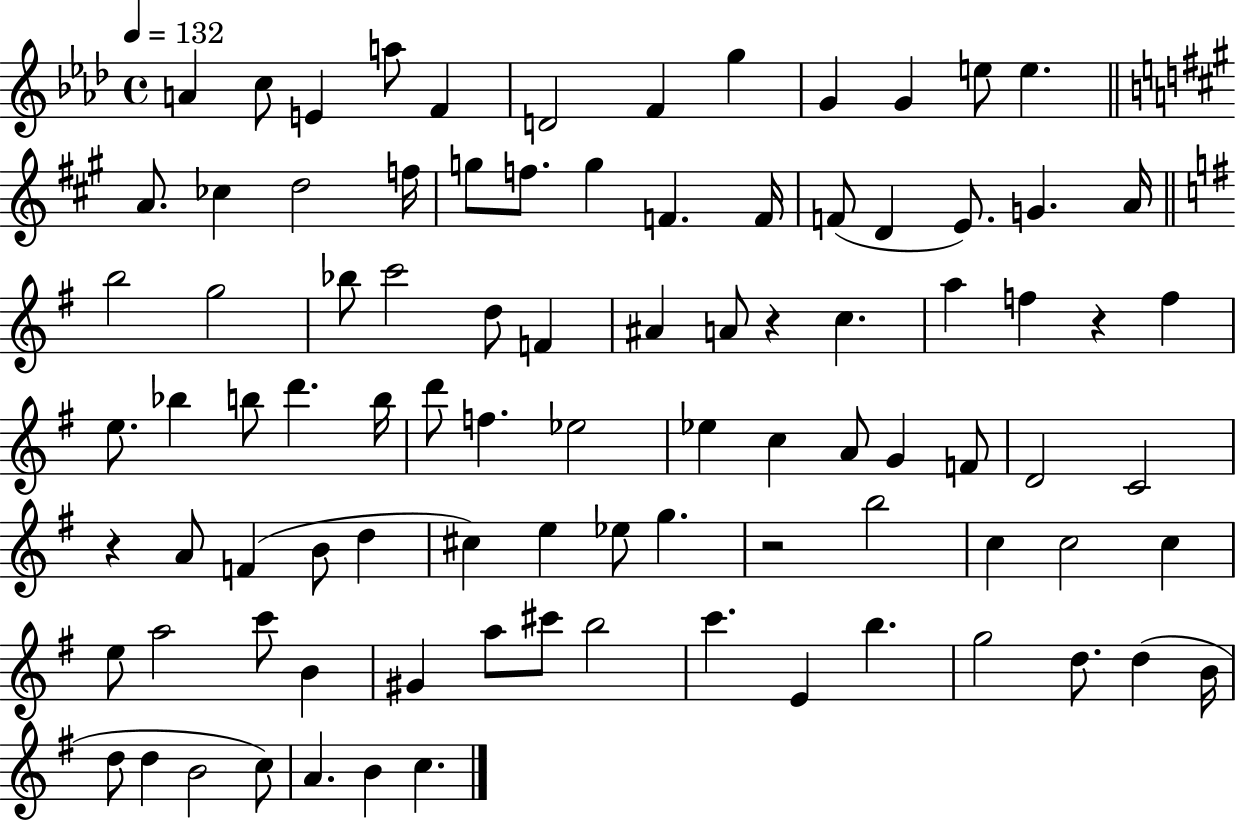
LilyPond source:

{
  \clef treble
  \time 4/4
  \defaultTimeSignature
  \key aes \major
  \tempo 4 = 132
  a'4 c''8 e'4 a''8 f'4 | d'2 f'4 g''4 | g'4 g'4 e''8 e''4. | \bar "||" \break \key a \major a'8. ces''4 d''2 f''16 | g''8 f''8. g''4 f'4. f'16 | f'8( d'4 e'8.) g'4. a'16 | \bar "||" \break \key g \major b''2 g''2 | bes''8 c'''2 d''8 f'4 | ais'4 a'8 r4 c''4. | a''4 f''4 r4 f''4 | \break e''8. bes''4 b''8 d'''4. b''16 | d'''8 f''4. ees''2 | ees''4 c''4 a'8 g'4 f'8 | d'2 c'2 | \break r4 a'8 f'4( b'8 d''4 | cis''4) e''4 ees''8 g''4. | r2 b''2 | c''4 c''2 c''4 | \break e''8 a''2 c'''8 b'4 | gis'4 a''8 cis'''8 b''2 | c'''4. e'4 b''4. | g''2 d''8. d''4( b'16 | \break d''8 d''4 b'2 c''8) | a'4. b'4 c''4. | \bar "|."
}